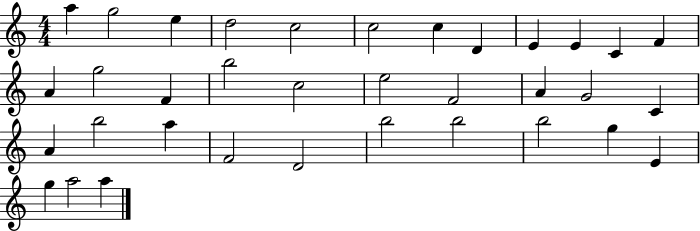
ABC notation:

X:1
T:
M:4/4
L:1/8
K:C
a2 g4 e2 | d4 c4 | c4 c2 D2 | E2 E2 C2 F2 |
A2 g4 F2 | b4 c4 | e4 F4 | A2 G4 C2 |
A2 b4 a2 | F4 D4 | b4 b4 | b4 g2 E2 |
g2 a4 a2 |]